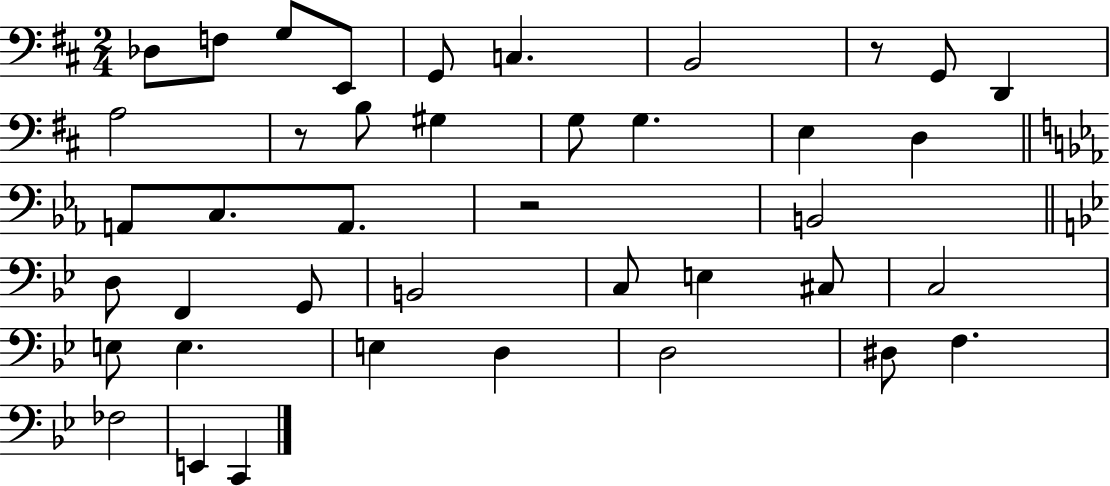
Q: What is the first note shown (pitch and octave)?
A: Db3